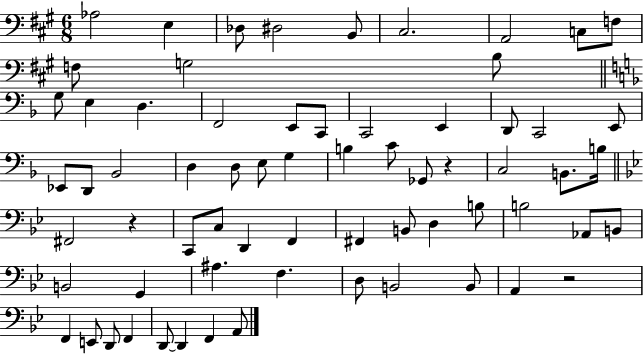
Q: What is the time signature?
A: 6/8